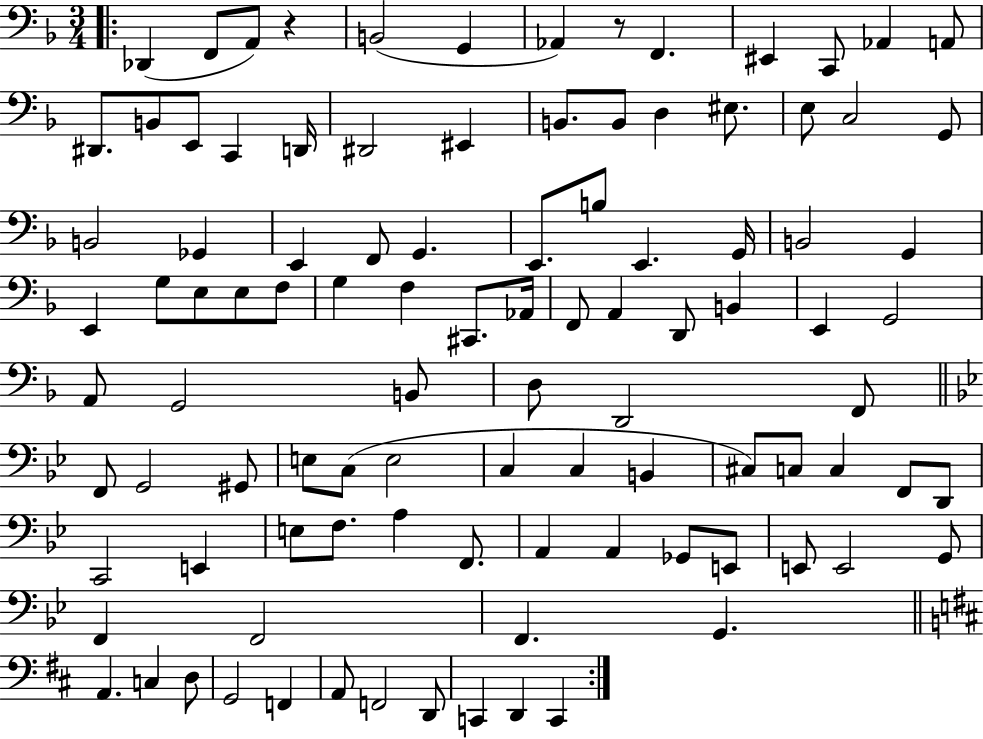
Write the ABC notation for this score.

X:1
T:
M:3/4
L:1/8
K:F clef=bass
|: (_D,,2 F,, A,,) z2 | (=B,,4 G,,2 | _A,,2) z F,,3 | ^E,,2 C,, _A,,2 =A,, |
^D,,3/2 =B,, E,, C,,2 =D,,/2 | ^D,,4 ^E,,2 | =B,,3/2 =B,, D,2 ^E,3/2 | E, C,4 G,, |
=B,,4 _G,,2 | E,,2 F,, G,,3 | E,,3/2 =B, E,,3 G,,/2 | =B,,4 G,,2 |
E,,2 G, E, E, F, | G,2 F,2 ^C,,3/2 _A,,/2 | F,, A,,2 D,, =B,,2 | E,,2 G,,4 |
A,, G,,4 =B,, | D, D,,4 F,, ||
K:Bb clef=bass
F,, G,,4 ^G,, | =E, (C, =E,4 | C,2 C,2 =B,,2 | ^C,) =C, =C,2 F,, D,, |
C,,4 =E,,2 | =E, F,3/2 A,2 F,,3/2 | A,,2 A,,2 _G,, =E,, | =E,, =E,,4 G,, |
F,,2 F,,4 | F,,3 G,,3 ||
K:Bm clef=bass
A,,3 =C,2 D, | G,,4 =F,,2 | A,, =F,,4 D,, | =C,,2 D,,2 =C,,2 :|